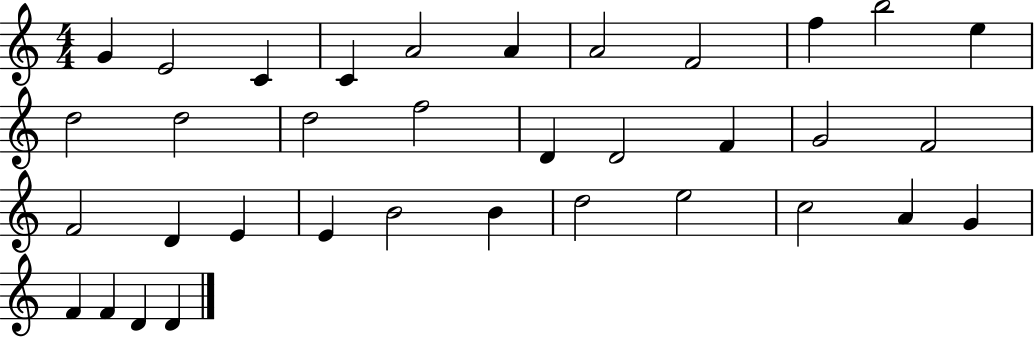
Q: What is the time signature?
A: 4/4